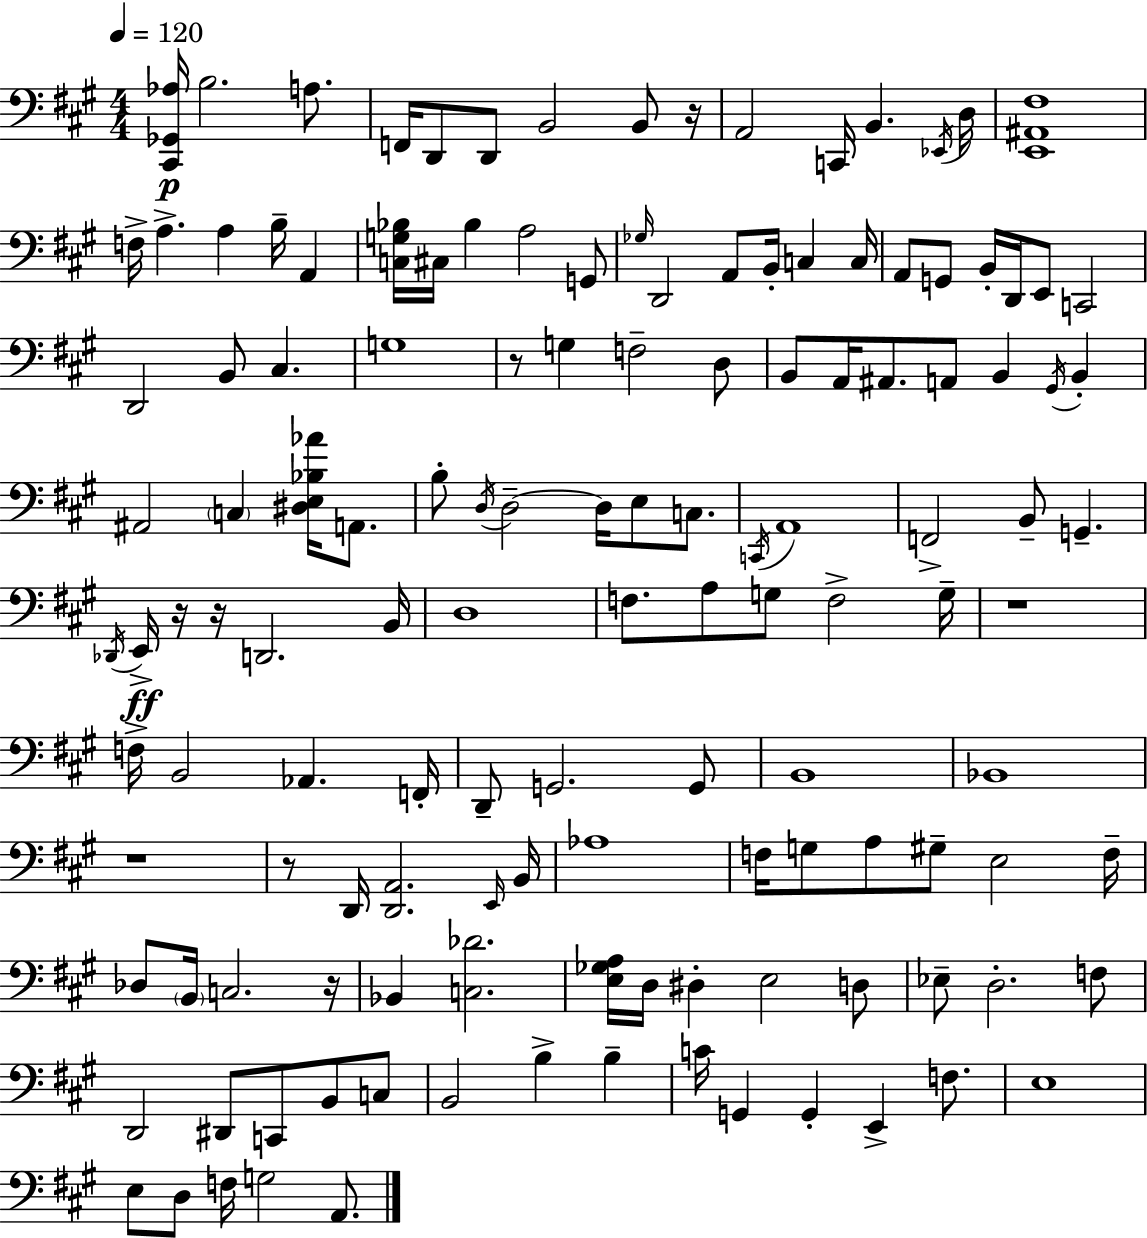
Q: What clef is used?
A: bass